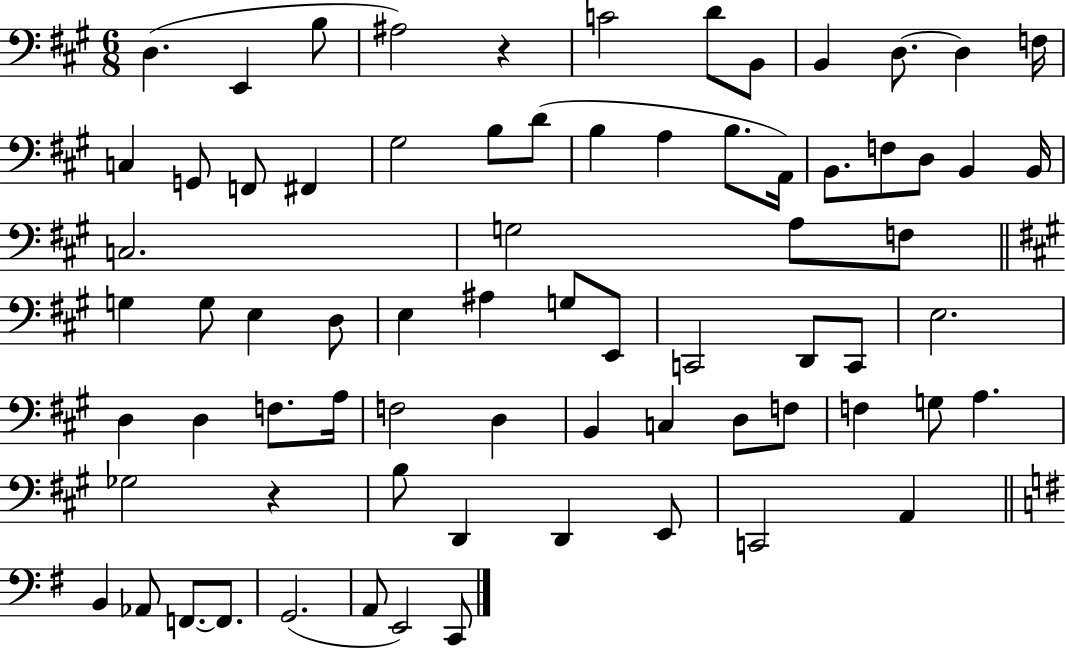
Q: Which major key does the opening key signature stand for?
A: A major